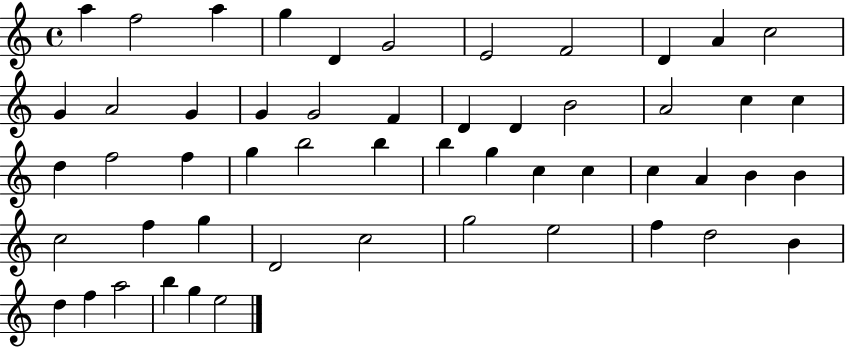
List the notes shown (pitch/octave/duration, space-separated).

A5/q F5/h A5/q G5/q D4/q G4/h E4/h F4/h D4/q A4/q C5/h G4/q A4/h G4/q G4/q G4/h F4/q D4/q D4/q B4/h A4/h C5/q C5/q D5/q F5/h F5/q G5/q B5/h B5/q B5/q G5/q C5/q C5/q C5/q A4/q B4/q B4/q C5/h F5/q G5/q D4/h C5/h G5/h E5/h F5/q D5/h B4/q D5/q F5/q A5/h B5/q G5/q E5/h